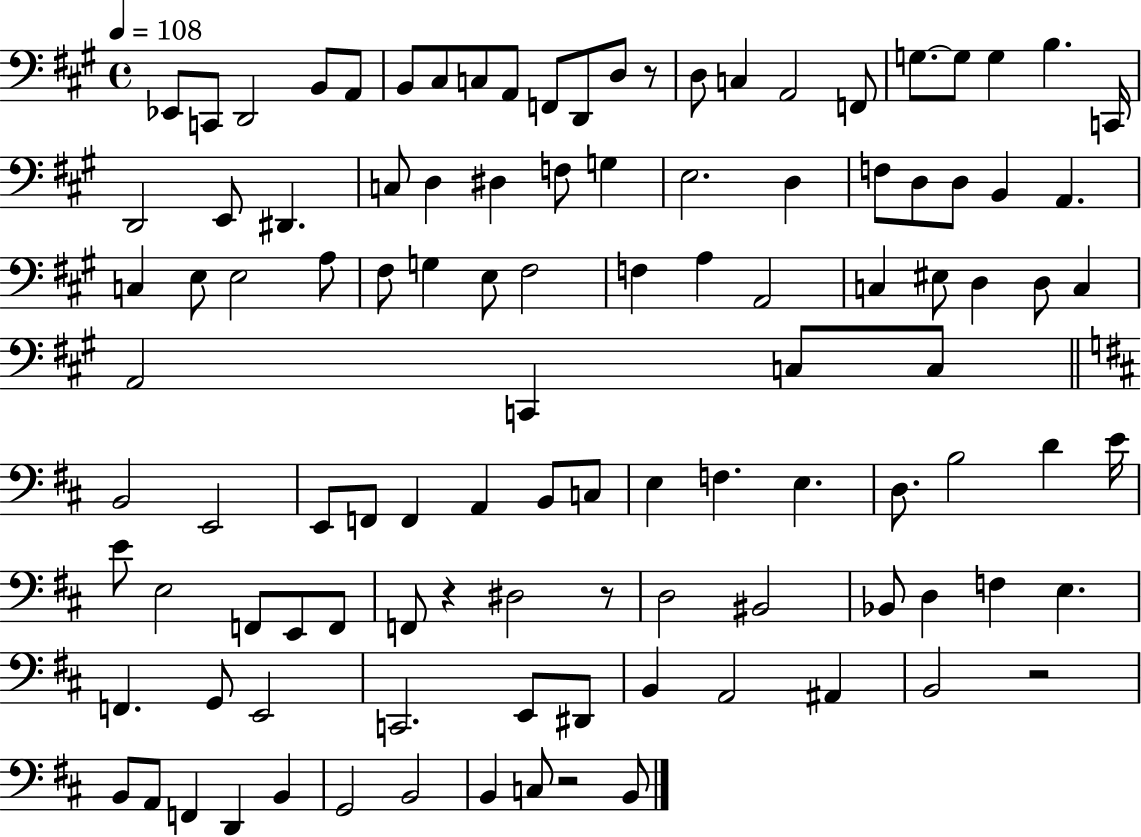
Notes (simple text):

Eb2/e C2/e D2/h B2/e A2/e B2/e C#3/e C3/e A2/e F2/e D2/e D3/e R/e D3/e C3/q A2/h F2/e G3/e. G3/e G3/q B3/q. C2/s D2/h E2/e D#2/q. C3/e D3/q D#3/q F3/e G3/q E3/h. D3/q F3/e D3/e D3/e B2/q A2/q. C3/q E3/e E3/h A3/e F#3/e G3/q E3/e F#3/h F3/q A3/q A2/h C3/q E#3/e D3/q D3/e C3/q A2/h C2/q C3/e C3/e B2/h E2/h E2/e F2/e F2/q A2/q B2/e C3/e E3/q F3/q. E3/q. D3/e. B3/h D4/q E4/s E4/e E3/h F2/e E2/e F2/e F2/e R/q D#3/h R/e D3/h B#2/h Bb2/e D3/q F3/q E3/q. F2/q. G2/e E2/h C2/h. E2/e D#2/e B2/q A2/h A#2/q B2/h R/h B2/e A2/e F2/q D2/q B2/q G2/h B2/h B2/q C3/e R/h B2/e